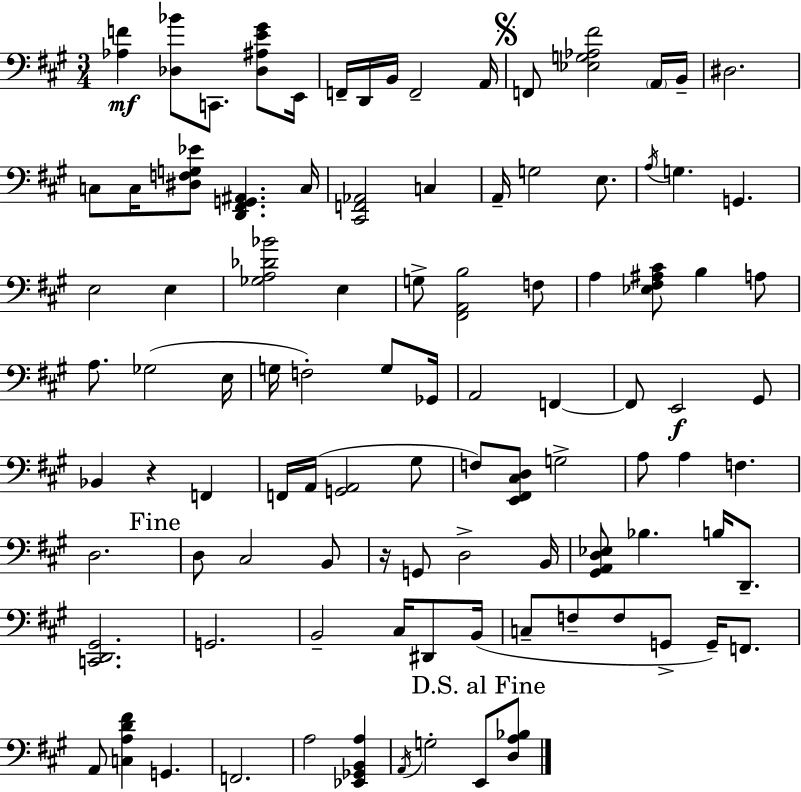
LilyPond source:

{
  \clef bass
  \numericTimeSignature
  \time 3/4
  \key a \major
  <aes f'>4\mf <des bes'>8 c,8. <des ais e' gis'>8 e,16 | f,16-- d,16 b,16 f,2-- a,16 | \mark \markup { \musicglyph "scripts.segno" } f,8 <ees g aes fis'>2 \parenthesize a,16 b,16-- | dis2. | \break c8 c16 <dis f g ees'>8 <d, fis, g, ais,>4. c16 | <cis, f, aes,>2 c4 | a,16-- g2 e8. | \acciaccatura { a16 } g4. g,4. | \break e2 e4 | <ges a des' bes'>2 e4 | g8-> <fis, a, b>2 f8 | a4 <ees fis ais cis'>8 b4 a8 | \break a8. ges2( e16 | g16 f2-.) g8 ges,16 | a,2 f,4~ | f,8 e,2\f gis,8 | \break bes,4 r4 f,4 | f,16 a,16( <g, a,>2 gis8 | f8) <e, fis, cis d>8 g2-> | a8 a4 f4. | \break d2. | \once \override Score.RehearsalMark.break-visibility = #begin-of-line-invisible \once \override Score.RehearsalMark.self-alignment-X = #RIGHT \mark "Fine" d8 cis2 b,8 | r16 g,8 d2-> b,16 | <gis, a, d ees>8 bes4. b16 d,8.-- | \break <c, d, gis,>2. | g,2. | b,2-- cis16 dis,8 b,16( | c8-- f8-- f8 g,8-> g,16--) f,8. | \break a,8 <c a d' fis'>4 g,4. | f,2. | a2 <ees, ges, b, a>4 | \acciaccatura { a,16 } g2-. e,8 <d a bes>8 | \break \once \override Score.RehearsalMark.break-visibility = #begin-of-line-invisible \once \override Score.RehearsalMark.self-alignment-X = #RIGHT \mark "D.S. al Fine" \bar "|."
}